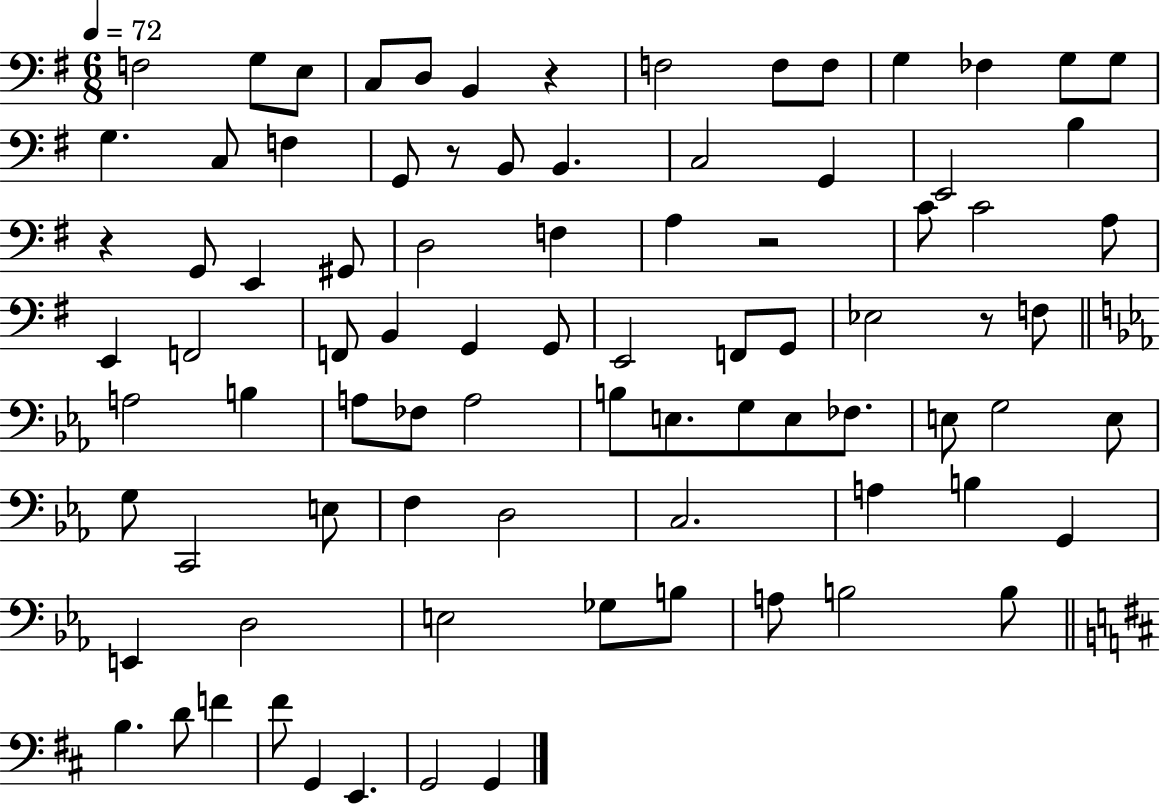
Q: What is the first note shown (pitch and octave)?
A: F3